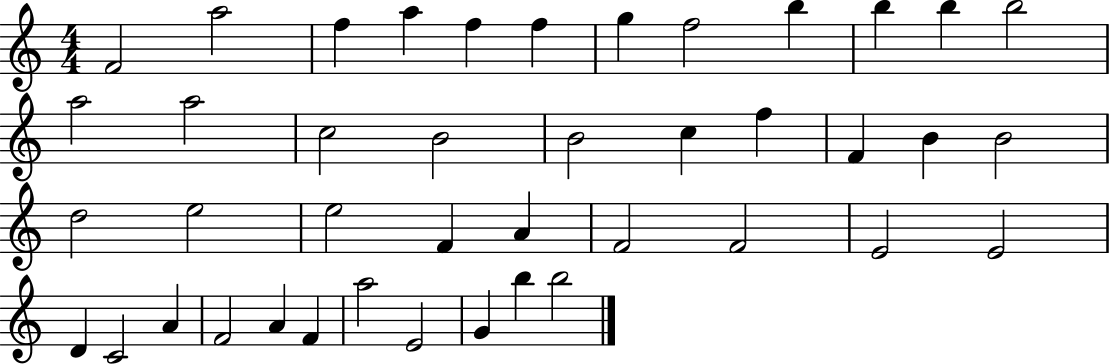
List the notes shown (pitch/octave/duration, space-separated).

F4/h A5/h F5/q A5/q F5/q F5/q G5/q F5/h B5/q B5/q B5/q B5/h A5/h A5/h C5/h B4/h B4/h C5/q F5/q F4/q B4/q B4/h D5/h E5/h E5/h F4/q A4/q F4/h F4/h E4/h E4/h D4/q C4/h A4/q F4/h A4/q F4/q A5/h E4/h G4/q B5/q B5/h